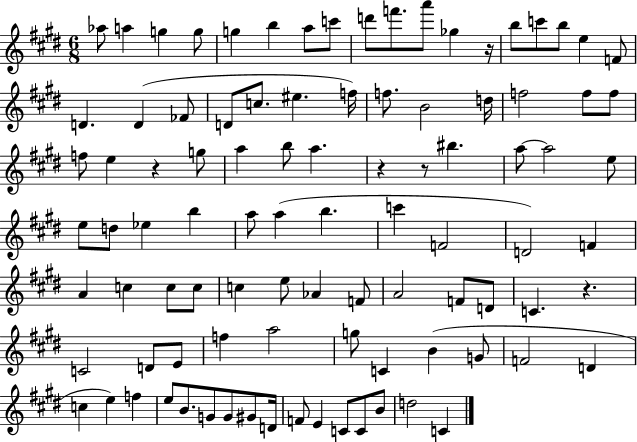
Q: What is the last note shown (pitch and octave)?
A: C4